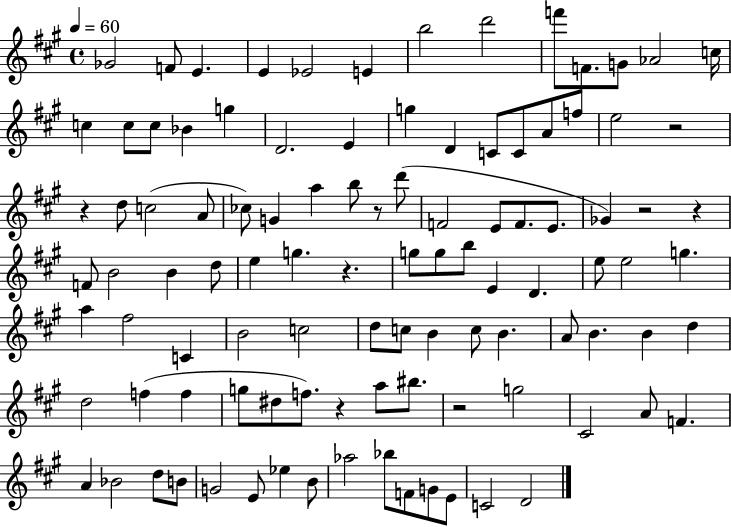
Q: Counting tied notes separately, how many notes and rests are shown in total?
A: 103